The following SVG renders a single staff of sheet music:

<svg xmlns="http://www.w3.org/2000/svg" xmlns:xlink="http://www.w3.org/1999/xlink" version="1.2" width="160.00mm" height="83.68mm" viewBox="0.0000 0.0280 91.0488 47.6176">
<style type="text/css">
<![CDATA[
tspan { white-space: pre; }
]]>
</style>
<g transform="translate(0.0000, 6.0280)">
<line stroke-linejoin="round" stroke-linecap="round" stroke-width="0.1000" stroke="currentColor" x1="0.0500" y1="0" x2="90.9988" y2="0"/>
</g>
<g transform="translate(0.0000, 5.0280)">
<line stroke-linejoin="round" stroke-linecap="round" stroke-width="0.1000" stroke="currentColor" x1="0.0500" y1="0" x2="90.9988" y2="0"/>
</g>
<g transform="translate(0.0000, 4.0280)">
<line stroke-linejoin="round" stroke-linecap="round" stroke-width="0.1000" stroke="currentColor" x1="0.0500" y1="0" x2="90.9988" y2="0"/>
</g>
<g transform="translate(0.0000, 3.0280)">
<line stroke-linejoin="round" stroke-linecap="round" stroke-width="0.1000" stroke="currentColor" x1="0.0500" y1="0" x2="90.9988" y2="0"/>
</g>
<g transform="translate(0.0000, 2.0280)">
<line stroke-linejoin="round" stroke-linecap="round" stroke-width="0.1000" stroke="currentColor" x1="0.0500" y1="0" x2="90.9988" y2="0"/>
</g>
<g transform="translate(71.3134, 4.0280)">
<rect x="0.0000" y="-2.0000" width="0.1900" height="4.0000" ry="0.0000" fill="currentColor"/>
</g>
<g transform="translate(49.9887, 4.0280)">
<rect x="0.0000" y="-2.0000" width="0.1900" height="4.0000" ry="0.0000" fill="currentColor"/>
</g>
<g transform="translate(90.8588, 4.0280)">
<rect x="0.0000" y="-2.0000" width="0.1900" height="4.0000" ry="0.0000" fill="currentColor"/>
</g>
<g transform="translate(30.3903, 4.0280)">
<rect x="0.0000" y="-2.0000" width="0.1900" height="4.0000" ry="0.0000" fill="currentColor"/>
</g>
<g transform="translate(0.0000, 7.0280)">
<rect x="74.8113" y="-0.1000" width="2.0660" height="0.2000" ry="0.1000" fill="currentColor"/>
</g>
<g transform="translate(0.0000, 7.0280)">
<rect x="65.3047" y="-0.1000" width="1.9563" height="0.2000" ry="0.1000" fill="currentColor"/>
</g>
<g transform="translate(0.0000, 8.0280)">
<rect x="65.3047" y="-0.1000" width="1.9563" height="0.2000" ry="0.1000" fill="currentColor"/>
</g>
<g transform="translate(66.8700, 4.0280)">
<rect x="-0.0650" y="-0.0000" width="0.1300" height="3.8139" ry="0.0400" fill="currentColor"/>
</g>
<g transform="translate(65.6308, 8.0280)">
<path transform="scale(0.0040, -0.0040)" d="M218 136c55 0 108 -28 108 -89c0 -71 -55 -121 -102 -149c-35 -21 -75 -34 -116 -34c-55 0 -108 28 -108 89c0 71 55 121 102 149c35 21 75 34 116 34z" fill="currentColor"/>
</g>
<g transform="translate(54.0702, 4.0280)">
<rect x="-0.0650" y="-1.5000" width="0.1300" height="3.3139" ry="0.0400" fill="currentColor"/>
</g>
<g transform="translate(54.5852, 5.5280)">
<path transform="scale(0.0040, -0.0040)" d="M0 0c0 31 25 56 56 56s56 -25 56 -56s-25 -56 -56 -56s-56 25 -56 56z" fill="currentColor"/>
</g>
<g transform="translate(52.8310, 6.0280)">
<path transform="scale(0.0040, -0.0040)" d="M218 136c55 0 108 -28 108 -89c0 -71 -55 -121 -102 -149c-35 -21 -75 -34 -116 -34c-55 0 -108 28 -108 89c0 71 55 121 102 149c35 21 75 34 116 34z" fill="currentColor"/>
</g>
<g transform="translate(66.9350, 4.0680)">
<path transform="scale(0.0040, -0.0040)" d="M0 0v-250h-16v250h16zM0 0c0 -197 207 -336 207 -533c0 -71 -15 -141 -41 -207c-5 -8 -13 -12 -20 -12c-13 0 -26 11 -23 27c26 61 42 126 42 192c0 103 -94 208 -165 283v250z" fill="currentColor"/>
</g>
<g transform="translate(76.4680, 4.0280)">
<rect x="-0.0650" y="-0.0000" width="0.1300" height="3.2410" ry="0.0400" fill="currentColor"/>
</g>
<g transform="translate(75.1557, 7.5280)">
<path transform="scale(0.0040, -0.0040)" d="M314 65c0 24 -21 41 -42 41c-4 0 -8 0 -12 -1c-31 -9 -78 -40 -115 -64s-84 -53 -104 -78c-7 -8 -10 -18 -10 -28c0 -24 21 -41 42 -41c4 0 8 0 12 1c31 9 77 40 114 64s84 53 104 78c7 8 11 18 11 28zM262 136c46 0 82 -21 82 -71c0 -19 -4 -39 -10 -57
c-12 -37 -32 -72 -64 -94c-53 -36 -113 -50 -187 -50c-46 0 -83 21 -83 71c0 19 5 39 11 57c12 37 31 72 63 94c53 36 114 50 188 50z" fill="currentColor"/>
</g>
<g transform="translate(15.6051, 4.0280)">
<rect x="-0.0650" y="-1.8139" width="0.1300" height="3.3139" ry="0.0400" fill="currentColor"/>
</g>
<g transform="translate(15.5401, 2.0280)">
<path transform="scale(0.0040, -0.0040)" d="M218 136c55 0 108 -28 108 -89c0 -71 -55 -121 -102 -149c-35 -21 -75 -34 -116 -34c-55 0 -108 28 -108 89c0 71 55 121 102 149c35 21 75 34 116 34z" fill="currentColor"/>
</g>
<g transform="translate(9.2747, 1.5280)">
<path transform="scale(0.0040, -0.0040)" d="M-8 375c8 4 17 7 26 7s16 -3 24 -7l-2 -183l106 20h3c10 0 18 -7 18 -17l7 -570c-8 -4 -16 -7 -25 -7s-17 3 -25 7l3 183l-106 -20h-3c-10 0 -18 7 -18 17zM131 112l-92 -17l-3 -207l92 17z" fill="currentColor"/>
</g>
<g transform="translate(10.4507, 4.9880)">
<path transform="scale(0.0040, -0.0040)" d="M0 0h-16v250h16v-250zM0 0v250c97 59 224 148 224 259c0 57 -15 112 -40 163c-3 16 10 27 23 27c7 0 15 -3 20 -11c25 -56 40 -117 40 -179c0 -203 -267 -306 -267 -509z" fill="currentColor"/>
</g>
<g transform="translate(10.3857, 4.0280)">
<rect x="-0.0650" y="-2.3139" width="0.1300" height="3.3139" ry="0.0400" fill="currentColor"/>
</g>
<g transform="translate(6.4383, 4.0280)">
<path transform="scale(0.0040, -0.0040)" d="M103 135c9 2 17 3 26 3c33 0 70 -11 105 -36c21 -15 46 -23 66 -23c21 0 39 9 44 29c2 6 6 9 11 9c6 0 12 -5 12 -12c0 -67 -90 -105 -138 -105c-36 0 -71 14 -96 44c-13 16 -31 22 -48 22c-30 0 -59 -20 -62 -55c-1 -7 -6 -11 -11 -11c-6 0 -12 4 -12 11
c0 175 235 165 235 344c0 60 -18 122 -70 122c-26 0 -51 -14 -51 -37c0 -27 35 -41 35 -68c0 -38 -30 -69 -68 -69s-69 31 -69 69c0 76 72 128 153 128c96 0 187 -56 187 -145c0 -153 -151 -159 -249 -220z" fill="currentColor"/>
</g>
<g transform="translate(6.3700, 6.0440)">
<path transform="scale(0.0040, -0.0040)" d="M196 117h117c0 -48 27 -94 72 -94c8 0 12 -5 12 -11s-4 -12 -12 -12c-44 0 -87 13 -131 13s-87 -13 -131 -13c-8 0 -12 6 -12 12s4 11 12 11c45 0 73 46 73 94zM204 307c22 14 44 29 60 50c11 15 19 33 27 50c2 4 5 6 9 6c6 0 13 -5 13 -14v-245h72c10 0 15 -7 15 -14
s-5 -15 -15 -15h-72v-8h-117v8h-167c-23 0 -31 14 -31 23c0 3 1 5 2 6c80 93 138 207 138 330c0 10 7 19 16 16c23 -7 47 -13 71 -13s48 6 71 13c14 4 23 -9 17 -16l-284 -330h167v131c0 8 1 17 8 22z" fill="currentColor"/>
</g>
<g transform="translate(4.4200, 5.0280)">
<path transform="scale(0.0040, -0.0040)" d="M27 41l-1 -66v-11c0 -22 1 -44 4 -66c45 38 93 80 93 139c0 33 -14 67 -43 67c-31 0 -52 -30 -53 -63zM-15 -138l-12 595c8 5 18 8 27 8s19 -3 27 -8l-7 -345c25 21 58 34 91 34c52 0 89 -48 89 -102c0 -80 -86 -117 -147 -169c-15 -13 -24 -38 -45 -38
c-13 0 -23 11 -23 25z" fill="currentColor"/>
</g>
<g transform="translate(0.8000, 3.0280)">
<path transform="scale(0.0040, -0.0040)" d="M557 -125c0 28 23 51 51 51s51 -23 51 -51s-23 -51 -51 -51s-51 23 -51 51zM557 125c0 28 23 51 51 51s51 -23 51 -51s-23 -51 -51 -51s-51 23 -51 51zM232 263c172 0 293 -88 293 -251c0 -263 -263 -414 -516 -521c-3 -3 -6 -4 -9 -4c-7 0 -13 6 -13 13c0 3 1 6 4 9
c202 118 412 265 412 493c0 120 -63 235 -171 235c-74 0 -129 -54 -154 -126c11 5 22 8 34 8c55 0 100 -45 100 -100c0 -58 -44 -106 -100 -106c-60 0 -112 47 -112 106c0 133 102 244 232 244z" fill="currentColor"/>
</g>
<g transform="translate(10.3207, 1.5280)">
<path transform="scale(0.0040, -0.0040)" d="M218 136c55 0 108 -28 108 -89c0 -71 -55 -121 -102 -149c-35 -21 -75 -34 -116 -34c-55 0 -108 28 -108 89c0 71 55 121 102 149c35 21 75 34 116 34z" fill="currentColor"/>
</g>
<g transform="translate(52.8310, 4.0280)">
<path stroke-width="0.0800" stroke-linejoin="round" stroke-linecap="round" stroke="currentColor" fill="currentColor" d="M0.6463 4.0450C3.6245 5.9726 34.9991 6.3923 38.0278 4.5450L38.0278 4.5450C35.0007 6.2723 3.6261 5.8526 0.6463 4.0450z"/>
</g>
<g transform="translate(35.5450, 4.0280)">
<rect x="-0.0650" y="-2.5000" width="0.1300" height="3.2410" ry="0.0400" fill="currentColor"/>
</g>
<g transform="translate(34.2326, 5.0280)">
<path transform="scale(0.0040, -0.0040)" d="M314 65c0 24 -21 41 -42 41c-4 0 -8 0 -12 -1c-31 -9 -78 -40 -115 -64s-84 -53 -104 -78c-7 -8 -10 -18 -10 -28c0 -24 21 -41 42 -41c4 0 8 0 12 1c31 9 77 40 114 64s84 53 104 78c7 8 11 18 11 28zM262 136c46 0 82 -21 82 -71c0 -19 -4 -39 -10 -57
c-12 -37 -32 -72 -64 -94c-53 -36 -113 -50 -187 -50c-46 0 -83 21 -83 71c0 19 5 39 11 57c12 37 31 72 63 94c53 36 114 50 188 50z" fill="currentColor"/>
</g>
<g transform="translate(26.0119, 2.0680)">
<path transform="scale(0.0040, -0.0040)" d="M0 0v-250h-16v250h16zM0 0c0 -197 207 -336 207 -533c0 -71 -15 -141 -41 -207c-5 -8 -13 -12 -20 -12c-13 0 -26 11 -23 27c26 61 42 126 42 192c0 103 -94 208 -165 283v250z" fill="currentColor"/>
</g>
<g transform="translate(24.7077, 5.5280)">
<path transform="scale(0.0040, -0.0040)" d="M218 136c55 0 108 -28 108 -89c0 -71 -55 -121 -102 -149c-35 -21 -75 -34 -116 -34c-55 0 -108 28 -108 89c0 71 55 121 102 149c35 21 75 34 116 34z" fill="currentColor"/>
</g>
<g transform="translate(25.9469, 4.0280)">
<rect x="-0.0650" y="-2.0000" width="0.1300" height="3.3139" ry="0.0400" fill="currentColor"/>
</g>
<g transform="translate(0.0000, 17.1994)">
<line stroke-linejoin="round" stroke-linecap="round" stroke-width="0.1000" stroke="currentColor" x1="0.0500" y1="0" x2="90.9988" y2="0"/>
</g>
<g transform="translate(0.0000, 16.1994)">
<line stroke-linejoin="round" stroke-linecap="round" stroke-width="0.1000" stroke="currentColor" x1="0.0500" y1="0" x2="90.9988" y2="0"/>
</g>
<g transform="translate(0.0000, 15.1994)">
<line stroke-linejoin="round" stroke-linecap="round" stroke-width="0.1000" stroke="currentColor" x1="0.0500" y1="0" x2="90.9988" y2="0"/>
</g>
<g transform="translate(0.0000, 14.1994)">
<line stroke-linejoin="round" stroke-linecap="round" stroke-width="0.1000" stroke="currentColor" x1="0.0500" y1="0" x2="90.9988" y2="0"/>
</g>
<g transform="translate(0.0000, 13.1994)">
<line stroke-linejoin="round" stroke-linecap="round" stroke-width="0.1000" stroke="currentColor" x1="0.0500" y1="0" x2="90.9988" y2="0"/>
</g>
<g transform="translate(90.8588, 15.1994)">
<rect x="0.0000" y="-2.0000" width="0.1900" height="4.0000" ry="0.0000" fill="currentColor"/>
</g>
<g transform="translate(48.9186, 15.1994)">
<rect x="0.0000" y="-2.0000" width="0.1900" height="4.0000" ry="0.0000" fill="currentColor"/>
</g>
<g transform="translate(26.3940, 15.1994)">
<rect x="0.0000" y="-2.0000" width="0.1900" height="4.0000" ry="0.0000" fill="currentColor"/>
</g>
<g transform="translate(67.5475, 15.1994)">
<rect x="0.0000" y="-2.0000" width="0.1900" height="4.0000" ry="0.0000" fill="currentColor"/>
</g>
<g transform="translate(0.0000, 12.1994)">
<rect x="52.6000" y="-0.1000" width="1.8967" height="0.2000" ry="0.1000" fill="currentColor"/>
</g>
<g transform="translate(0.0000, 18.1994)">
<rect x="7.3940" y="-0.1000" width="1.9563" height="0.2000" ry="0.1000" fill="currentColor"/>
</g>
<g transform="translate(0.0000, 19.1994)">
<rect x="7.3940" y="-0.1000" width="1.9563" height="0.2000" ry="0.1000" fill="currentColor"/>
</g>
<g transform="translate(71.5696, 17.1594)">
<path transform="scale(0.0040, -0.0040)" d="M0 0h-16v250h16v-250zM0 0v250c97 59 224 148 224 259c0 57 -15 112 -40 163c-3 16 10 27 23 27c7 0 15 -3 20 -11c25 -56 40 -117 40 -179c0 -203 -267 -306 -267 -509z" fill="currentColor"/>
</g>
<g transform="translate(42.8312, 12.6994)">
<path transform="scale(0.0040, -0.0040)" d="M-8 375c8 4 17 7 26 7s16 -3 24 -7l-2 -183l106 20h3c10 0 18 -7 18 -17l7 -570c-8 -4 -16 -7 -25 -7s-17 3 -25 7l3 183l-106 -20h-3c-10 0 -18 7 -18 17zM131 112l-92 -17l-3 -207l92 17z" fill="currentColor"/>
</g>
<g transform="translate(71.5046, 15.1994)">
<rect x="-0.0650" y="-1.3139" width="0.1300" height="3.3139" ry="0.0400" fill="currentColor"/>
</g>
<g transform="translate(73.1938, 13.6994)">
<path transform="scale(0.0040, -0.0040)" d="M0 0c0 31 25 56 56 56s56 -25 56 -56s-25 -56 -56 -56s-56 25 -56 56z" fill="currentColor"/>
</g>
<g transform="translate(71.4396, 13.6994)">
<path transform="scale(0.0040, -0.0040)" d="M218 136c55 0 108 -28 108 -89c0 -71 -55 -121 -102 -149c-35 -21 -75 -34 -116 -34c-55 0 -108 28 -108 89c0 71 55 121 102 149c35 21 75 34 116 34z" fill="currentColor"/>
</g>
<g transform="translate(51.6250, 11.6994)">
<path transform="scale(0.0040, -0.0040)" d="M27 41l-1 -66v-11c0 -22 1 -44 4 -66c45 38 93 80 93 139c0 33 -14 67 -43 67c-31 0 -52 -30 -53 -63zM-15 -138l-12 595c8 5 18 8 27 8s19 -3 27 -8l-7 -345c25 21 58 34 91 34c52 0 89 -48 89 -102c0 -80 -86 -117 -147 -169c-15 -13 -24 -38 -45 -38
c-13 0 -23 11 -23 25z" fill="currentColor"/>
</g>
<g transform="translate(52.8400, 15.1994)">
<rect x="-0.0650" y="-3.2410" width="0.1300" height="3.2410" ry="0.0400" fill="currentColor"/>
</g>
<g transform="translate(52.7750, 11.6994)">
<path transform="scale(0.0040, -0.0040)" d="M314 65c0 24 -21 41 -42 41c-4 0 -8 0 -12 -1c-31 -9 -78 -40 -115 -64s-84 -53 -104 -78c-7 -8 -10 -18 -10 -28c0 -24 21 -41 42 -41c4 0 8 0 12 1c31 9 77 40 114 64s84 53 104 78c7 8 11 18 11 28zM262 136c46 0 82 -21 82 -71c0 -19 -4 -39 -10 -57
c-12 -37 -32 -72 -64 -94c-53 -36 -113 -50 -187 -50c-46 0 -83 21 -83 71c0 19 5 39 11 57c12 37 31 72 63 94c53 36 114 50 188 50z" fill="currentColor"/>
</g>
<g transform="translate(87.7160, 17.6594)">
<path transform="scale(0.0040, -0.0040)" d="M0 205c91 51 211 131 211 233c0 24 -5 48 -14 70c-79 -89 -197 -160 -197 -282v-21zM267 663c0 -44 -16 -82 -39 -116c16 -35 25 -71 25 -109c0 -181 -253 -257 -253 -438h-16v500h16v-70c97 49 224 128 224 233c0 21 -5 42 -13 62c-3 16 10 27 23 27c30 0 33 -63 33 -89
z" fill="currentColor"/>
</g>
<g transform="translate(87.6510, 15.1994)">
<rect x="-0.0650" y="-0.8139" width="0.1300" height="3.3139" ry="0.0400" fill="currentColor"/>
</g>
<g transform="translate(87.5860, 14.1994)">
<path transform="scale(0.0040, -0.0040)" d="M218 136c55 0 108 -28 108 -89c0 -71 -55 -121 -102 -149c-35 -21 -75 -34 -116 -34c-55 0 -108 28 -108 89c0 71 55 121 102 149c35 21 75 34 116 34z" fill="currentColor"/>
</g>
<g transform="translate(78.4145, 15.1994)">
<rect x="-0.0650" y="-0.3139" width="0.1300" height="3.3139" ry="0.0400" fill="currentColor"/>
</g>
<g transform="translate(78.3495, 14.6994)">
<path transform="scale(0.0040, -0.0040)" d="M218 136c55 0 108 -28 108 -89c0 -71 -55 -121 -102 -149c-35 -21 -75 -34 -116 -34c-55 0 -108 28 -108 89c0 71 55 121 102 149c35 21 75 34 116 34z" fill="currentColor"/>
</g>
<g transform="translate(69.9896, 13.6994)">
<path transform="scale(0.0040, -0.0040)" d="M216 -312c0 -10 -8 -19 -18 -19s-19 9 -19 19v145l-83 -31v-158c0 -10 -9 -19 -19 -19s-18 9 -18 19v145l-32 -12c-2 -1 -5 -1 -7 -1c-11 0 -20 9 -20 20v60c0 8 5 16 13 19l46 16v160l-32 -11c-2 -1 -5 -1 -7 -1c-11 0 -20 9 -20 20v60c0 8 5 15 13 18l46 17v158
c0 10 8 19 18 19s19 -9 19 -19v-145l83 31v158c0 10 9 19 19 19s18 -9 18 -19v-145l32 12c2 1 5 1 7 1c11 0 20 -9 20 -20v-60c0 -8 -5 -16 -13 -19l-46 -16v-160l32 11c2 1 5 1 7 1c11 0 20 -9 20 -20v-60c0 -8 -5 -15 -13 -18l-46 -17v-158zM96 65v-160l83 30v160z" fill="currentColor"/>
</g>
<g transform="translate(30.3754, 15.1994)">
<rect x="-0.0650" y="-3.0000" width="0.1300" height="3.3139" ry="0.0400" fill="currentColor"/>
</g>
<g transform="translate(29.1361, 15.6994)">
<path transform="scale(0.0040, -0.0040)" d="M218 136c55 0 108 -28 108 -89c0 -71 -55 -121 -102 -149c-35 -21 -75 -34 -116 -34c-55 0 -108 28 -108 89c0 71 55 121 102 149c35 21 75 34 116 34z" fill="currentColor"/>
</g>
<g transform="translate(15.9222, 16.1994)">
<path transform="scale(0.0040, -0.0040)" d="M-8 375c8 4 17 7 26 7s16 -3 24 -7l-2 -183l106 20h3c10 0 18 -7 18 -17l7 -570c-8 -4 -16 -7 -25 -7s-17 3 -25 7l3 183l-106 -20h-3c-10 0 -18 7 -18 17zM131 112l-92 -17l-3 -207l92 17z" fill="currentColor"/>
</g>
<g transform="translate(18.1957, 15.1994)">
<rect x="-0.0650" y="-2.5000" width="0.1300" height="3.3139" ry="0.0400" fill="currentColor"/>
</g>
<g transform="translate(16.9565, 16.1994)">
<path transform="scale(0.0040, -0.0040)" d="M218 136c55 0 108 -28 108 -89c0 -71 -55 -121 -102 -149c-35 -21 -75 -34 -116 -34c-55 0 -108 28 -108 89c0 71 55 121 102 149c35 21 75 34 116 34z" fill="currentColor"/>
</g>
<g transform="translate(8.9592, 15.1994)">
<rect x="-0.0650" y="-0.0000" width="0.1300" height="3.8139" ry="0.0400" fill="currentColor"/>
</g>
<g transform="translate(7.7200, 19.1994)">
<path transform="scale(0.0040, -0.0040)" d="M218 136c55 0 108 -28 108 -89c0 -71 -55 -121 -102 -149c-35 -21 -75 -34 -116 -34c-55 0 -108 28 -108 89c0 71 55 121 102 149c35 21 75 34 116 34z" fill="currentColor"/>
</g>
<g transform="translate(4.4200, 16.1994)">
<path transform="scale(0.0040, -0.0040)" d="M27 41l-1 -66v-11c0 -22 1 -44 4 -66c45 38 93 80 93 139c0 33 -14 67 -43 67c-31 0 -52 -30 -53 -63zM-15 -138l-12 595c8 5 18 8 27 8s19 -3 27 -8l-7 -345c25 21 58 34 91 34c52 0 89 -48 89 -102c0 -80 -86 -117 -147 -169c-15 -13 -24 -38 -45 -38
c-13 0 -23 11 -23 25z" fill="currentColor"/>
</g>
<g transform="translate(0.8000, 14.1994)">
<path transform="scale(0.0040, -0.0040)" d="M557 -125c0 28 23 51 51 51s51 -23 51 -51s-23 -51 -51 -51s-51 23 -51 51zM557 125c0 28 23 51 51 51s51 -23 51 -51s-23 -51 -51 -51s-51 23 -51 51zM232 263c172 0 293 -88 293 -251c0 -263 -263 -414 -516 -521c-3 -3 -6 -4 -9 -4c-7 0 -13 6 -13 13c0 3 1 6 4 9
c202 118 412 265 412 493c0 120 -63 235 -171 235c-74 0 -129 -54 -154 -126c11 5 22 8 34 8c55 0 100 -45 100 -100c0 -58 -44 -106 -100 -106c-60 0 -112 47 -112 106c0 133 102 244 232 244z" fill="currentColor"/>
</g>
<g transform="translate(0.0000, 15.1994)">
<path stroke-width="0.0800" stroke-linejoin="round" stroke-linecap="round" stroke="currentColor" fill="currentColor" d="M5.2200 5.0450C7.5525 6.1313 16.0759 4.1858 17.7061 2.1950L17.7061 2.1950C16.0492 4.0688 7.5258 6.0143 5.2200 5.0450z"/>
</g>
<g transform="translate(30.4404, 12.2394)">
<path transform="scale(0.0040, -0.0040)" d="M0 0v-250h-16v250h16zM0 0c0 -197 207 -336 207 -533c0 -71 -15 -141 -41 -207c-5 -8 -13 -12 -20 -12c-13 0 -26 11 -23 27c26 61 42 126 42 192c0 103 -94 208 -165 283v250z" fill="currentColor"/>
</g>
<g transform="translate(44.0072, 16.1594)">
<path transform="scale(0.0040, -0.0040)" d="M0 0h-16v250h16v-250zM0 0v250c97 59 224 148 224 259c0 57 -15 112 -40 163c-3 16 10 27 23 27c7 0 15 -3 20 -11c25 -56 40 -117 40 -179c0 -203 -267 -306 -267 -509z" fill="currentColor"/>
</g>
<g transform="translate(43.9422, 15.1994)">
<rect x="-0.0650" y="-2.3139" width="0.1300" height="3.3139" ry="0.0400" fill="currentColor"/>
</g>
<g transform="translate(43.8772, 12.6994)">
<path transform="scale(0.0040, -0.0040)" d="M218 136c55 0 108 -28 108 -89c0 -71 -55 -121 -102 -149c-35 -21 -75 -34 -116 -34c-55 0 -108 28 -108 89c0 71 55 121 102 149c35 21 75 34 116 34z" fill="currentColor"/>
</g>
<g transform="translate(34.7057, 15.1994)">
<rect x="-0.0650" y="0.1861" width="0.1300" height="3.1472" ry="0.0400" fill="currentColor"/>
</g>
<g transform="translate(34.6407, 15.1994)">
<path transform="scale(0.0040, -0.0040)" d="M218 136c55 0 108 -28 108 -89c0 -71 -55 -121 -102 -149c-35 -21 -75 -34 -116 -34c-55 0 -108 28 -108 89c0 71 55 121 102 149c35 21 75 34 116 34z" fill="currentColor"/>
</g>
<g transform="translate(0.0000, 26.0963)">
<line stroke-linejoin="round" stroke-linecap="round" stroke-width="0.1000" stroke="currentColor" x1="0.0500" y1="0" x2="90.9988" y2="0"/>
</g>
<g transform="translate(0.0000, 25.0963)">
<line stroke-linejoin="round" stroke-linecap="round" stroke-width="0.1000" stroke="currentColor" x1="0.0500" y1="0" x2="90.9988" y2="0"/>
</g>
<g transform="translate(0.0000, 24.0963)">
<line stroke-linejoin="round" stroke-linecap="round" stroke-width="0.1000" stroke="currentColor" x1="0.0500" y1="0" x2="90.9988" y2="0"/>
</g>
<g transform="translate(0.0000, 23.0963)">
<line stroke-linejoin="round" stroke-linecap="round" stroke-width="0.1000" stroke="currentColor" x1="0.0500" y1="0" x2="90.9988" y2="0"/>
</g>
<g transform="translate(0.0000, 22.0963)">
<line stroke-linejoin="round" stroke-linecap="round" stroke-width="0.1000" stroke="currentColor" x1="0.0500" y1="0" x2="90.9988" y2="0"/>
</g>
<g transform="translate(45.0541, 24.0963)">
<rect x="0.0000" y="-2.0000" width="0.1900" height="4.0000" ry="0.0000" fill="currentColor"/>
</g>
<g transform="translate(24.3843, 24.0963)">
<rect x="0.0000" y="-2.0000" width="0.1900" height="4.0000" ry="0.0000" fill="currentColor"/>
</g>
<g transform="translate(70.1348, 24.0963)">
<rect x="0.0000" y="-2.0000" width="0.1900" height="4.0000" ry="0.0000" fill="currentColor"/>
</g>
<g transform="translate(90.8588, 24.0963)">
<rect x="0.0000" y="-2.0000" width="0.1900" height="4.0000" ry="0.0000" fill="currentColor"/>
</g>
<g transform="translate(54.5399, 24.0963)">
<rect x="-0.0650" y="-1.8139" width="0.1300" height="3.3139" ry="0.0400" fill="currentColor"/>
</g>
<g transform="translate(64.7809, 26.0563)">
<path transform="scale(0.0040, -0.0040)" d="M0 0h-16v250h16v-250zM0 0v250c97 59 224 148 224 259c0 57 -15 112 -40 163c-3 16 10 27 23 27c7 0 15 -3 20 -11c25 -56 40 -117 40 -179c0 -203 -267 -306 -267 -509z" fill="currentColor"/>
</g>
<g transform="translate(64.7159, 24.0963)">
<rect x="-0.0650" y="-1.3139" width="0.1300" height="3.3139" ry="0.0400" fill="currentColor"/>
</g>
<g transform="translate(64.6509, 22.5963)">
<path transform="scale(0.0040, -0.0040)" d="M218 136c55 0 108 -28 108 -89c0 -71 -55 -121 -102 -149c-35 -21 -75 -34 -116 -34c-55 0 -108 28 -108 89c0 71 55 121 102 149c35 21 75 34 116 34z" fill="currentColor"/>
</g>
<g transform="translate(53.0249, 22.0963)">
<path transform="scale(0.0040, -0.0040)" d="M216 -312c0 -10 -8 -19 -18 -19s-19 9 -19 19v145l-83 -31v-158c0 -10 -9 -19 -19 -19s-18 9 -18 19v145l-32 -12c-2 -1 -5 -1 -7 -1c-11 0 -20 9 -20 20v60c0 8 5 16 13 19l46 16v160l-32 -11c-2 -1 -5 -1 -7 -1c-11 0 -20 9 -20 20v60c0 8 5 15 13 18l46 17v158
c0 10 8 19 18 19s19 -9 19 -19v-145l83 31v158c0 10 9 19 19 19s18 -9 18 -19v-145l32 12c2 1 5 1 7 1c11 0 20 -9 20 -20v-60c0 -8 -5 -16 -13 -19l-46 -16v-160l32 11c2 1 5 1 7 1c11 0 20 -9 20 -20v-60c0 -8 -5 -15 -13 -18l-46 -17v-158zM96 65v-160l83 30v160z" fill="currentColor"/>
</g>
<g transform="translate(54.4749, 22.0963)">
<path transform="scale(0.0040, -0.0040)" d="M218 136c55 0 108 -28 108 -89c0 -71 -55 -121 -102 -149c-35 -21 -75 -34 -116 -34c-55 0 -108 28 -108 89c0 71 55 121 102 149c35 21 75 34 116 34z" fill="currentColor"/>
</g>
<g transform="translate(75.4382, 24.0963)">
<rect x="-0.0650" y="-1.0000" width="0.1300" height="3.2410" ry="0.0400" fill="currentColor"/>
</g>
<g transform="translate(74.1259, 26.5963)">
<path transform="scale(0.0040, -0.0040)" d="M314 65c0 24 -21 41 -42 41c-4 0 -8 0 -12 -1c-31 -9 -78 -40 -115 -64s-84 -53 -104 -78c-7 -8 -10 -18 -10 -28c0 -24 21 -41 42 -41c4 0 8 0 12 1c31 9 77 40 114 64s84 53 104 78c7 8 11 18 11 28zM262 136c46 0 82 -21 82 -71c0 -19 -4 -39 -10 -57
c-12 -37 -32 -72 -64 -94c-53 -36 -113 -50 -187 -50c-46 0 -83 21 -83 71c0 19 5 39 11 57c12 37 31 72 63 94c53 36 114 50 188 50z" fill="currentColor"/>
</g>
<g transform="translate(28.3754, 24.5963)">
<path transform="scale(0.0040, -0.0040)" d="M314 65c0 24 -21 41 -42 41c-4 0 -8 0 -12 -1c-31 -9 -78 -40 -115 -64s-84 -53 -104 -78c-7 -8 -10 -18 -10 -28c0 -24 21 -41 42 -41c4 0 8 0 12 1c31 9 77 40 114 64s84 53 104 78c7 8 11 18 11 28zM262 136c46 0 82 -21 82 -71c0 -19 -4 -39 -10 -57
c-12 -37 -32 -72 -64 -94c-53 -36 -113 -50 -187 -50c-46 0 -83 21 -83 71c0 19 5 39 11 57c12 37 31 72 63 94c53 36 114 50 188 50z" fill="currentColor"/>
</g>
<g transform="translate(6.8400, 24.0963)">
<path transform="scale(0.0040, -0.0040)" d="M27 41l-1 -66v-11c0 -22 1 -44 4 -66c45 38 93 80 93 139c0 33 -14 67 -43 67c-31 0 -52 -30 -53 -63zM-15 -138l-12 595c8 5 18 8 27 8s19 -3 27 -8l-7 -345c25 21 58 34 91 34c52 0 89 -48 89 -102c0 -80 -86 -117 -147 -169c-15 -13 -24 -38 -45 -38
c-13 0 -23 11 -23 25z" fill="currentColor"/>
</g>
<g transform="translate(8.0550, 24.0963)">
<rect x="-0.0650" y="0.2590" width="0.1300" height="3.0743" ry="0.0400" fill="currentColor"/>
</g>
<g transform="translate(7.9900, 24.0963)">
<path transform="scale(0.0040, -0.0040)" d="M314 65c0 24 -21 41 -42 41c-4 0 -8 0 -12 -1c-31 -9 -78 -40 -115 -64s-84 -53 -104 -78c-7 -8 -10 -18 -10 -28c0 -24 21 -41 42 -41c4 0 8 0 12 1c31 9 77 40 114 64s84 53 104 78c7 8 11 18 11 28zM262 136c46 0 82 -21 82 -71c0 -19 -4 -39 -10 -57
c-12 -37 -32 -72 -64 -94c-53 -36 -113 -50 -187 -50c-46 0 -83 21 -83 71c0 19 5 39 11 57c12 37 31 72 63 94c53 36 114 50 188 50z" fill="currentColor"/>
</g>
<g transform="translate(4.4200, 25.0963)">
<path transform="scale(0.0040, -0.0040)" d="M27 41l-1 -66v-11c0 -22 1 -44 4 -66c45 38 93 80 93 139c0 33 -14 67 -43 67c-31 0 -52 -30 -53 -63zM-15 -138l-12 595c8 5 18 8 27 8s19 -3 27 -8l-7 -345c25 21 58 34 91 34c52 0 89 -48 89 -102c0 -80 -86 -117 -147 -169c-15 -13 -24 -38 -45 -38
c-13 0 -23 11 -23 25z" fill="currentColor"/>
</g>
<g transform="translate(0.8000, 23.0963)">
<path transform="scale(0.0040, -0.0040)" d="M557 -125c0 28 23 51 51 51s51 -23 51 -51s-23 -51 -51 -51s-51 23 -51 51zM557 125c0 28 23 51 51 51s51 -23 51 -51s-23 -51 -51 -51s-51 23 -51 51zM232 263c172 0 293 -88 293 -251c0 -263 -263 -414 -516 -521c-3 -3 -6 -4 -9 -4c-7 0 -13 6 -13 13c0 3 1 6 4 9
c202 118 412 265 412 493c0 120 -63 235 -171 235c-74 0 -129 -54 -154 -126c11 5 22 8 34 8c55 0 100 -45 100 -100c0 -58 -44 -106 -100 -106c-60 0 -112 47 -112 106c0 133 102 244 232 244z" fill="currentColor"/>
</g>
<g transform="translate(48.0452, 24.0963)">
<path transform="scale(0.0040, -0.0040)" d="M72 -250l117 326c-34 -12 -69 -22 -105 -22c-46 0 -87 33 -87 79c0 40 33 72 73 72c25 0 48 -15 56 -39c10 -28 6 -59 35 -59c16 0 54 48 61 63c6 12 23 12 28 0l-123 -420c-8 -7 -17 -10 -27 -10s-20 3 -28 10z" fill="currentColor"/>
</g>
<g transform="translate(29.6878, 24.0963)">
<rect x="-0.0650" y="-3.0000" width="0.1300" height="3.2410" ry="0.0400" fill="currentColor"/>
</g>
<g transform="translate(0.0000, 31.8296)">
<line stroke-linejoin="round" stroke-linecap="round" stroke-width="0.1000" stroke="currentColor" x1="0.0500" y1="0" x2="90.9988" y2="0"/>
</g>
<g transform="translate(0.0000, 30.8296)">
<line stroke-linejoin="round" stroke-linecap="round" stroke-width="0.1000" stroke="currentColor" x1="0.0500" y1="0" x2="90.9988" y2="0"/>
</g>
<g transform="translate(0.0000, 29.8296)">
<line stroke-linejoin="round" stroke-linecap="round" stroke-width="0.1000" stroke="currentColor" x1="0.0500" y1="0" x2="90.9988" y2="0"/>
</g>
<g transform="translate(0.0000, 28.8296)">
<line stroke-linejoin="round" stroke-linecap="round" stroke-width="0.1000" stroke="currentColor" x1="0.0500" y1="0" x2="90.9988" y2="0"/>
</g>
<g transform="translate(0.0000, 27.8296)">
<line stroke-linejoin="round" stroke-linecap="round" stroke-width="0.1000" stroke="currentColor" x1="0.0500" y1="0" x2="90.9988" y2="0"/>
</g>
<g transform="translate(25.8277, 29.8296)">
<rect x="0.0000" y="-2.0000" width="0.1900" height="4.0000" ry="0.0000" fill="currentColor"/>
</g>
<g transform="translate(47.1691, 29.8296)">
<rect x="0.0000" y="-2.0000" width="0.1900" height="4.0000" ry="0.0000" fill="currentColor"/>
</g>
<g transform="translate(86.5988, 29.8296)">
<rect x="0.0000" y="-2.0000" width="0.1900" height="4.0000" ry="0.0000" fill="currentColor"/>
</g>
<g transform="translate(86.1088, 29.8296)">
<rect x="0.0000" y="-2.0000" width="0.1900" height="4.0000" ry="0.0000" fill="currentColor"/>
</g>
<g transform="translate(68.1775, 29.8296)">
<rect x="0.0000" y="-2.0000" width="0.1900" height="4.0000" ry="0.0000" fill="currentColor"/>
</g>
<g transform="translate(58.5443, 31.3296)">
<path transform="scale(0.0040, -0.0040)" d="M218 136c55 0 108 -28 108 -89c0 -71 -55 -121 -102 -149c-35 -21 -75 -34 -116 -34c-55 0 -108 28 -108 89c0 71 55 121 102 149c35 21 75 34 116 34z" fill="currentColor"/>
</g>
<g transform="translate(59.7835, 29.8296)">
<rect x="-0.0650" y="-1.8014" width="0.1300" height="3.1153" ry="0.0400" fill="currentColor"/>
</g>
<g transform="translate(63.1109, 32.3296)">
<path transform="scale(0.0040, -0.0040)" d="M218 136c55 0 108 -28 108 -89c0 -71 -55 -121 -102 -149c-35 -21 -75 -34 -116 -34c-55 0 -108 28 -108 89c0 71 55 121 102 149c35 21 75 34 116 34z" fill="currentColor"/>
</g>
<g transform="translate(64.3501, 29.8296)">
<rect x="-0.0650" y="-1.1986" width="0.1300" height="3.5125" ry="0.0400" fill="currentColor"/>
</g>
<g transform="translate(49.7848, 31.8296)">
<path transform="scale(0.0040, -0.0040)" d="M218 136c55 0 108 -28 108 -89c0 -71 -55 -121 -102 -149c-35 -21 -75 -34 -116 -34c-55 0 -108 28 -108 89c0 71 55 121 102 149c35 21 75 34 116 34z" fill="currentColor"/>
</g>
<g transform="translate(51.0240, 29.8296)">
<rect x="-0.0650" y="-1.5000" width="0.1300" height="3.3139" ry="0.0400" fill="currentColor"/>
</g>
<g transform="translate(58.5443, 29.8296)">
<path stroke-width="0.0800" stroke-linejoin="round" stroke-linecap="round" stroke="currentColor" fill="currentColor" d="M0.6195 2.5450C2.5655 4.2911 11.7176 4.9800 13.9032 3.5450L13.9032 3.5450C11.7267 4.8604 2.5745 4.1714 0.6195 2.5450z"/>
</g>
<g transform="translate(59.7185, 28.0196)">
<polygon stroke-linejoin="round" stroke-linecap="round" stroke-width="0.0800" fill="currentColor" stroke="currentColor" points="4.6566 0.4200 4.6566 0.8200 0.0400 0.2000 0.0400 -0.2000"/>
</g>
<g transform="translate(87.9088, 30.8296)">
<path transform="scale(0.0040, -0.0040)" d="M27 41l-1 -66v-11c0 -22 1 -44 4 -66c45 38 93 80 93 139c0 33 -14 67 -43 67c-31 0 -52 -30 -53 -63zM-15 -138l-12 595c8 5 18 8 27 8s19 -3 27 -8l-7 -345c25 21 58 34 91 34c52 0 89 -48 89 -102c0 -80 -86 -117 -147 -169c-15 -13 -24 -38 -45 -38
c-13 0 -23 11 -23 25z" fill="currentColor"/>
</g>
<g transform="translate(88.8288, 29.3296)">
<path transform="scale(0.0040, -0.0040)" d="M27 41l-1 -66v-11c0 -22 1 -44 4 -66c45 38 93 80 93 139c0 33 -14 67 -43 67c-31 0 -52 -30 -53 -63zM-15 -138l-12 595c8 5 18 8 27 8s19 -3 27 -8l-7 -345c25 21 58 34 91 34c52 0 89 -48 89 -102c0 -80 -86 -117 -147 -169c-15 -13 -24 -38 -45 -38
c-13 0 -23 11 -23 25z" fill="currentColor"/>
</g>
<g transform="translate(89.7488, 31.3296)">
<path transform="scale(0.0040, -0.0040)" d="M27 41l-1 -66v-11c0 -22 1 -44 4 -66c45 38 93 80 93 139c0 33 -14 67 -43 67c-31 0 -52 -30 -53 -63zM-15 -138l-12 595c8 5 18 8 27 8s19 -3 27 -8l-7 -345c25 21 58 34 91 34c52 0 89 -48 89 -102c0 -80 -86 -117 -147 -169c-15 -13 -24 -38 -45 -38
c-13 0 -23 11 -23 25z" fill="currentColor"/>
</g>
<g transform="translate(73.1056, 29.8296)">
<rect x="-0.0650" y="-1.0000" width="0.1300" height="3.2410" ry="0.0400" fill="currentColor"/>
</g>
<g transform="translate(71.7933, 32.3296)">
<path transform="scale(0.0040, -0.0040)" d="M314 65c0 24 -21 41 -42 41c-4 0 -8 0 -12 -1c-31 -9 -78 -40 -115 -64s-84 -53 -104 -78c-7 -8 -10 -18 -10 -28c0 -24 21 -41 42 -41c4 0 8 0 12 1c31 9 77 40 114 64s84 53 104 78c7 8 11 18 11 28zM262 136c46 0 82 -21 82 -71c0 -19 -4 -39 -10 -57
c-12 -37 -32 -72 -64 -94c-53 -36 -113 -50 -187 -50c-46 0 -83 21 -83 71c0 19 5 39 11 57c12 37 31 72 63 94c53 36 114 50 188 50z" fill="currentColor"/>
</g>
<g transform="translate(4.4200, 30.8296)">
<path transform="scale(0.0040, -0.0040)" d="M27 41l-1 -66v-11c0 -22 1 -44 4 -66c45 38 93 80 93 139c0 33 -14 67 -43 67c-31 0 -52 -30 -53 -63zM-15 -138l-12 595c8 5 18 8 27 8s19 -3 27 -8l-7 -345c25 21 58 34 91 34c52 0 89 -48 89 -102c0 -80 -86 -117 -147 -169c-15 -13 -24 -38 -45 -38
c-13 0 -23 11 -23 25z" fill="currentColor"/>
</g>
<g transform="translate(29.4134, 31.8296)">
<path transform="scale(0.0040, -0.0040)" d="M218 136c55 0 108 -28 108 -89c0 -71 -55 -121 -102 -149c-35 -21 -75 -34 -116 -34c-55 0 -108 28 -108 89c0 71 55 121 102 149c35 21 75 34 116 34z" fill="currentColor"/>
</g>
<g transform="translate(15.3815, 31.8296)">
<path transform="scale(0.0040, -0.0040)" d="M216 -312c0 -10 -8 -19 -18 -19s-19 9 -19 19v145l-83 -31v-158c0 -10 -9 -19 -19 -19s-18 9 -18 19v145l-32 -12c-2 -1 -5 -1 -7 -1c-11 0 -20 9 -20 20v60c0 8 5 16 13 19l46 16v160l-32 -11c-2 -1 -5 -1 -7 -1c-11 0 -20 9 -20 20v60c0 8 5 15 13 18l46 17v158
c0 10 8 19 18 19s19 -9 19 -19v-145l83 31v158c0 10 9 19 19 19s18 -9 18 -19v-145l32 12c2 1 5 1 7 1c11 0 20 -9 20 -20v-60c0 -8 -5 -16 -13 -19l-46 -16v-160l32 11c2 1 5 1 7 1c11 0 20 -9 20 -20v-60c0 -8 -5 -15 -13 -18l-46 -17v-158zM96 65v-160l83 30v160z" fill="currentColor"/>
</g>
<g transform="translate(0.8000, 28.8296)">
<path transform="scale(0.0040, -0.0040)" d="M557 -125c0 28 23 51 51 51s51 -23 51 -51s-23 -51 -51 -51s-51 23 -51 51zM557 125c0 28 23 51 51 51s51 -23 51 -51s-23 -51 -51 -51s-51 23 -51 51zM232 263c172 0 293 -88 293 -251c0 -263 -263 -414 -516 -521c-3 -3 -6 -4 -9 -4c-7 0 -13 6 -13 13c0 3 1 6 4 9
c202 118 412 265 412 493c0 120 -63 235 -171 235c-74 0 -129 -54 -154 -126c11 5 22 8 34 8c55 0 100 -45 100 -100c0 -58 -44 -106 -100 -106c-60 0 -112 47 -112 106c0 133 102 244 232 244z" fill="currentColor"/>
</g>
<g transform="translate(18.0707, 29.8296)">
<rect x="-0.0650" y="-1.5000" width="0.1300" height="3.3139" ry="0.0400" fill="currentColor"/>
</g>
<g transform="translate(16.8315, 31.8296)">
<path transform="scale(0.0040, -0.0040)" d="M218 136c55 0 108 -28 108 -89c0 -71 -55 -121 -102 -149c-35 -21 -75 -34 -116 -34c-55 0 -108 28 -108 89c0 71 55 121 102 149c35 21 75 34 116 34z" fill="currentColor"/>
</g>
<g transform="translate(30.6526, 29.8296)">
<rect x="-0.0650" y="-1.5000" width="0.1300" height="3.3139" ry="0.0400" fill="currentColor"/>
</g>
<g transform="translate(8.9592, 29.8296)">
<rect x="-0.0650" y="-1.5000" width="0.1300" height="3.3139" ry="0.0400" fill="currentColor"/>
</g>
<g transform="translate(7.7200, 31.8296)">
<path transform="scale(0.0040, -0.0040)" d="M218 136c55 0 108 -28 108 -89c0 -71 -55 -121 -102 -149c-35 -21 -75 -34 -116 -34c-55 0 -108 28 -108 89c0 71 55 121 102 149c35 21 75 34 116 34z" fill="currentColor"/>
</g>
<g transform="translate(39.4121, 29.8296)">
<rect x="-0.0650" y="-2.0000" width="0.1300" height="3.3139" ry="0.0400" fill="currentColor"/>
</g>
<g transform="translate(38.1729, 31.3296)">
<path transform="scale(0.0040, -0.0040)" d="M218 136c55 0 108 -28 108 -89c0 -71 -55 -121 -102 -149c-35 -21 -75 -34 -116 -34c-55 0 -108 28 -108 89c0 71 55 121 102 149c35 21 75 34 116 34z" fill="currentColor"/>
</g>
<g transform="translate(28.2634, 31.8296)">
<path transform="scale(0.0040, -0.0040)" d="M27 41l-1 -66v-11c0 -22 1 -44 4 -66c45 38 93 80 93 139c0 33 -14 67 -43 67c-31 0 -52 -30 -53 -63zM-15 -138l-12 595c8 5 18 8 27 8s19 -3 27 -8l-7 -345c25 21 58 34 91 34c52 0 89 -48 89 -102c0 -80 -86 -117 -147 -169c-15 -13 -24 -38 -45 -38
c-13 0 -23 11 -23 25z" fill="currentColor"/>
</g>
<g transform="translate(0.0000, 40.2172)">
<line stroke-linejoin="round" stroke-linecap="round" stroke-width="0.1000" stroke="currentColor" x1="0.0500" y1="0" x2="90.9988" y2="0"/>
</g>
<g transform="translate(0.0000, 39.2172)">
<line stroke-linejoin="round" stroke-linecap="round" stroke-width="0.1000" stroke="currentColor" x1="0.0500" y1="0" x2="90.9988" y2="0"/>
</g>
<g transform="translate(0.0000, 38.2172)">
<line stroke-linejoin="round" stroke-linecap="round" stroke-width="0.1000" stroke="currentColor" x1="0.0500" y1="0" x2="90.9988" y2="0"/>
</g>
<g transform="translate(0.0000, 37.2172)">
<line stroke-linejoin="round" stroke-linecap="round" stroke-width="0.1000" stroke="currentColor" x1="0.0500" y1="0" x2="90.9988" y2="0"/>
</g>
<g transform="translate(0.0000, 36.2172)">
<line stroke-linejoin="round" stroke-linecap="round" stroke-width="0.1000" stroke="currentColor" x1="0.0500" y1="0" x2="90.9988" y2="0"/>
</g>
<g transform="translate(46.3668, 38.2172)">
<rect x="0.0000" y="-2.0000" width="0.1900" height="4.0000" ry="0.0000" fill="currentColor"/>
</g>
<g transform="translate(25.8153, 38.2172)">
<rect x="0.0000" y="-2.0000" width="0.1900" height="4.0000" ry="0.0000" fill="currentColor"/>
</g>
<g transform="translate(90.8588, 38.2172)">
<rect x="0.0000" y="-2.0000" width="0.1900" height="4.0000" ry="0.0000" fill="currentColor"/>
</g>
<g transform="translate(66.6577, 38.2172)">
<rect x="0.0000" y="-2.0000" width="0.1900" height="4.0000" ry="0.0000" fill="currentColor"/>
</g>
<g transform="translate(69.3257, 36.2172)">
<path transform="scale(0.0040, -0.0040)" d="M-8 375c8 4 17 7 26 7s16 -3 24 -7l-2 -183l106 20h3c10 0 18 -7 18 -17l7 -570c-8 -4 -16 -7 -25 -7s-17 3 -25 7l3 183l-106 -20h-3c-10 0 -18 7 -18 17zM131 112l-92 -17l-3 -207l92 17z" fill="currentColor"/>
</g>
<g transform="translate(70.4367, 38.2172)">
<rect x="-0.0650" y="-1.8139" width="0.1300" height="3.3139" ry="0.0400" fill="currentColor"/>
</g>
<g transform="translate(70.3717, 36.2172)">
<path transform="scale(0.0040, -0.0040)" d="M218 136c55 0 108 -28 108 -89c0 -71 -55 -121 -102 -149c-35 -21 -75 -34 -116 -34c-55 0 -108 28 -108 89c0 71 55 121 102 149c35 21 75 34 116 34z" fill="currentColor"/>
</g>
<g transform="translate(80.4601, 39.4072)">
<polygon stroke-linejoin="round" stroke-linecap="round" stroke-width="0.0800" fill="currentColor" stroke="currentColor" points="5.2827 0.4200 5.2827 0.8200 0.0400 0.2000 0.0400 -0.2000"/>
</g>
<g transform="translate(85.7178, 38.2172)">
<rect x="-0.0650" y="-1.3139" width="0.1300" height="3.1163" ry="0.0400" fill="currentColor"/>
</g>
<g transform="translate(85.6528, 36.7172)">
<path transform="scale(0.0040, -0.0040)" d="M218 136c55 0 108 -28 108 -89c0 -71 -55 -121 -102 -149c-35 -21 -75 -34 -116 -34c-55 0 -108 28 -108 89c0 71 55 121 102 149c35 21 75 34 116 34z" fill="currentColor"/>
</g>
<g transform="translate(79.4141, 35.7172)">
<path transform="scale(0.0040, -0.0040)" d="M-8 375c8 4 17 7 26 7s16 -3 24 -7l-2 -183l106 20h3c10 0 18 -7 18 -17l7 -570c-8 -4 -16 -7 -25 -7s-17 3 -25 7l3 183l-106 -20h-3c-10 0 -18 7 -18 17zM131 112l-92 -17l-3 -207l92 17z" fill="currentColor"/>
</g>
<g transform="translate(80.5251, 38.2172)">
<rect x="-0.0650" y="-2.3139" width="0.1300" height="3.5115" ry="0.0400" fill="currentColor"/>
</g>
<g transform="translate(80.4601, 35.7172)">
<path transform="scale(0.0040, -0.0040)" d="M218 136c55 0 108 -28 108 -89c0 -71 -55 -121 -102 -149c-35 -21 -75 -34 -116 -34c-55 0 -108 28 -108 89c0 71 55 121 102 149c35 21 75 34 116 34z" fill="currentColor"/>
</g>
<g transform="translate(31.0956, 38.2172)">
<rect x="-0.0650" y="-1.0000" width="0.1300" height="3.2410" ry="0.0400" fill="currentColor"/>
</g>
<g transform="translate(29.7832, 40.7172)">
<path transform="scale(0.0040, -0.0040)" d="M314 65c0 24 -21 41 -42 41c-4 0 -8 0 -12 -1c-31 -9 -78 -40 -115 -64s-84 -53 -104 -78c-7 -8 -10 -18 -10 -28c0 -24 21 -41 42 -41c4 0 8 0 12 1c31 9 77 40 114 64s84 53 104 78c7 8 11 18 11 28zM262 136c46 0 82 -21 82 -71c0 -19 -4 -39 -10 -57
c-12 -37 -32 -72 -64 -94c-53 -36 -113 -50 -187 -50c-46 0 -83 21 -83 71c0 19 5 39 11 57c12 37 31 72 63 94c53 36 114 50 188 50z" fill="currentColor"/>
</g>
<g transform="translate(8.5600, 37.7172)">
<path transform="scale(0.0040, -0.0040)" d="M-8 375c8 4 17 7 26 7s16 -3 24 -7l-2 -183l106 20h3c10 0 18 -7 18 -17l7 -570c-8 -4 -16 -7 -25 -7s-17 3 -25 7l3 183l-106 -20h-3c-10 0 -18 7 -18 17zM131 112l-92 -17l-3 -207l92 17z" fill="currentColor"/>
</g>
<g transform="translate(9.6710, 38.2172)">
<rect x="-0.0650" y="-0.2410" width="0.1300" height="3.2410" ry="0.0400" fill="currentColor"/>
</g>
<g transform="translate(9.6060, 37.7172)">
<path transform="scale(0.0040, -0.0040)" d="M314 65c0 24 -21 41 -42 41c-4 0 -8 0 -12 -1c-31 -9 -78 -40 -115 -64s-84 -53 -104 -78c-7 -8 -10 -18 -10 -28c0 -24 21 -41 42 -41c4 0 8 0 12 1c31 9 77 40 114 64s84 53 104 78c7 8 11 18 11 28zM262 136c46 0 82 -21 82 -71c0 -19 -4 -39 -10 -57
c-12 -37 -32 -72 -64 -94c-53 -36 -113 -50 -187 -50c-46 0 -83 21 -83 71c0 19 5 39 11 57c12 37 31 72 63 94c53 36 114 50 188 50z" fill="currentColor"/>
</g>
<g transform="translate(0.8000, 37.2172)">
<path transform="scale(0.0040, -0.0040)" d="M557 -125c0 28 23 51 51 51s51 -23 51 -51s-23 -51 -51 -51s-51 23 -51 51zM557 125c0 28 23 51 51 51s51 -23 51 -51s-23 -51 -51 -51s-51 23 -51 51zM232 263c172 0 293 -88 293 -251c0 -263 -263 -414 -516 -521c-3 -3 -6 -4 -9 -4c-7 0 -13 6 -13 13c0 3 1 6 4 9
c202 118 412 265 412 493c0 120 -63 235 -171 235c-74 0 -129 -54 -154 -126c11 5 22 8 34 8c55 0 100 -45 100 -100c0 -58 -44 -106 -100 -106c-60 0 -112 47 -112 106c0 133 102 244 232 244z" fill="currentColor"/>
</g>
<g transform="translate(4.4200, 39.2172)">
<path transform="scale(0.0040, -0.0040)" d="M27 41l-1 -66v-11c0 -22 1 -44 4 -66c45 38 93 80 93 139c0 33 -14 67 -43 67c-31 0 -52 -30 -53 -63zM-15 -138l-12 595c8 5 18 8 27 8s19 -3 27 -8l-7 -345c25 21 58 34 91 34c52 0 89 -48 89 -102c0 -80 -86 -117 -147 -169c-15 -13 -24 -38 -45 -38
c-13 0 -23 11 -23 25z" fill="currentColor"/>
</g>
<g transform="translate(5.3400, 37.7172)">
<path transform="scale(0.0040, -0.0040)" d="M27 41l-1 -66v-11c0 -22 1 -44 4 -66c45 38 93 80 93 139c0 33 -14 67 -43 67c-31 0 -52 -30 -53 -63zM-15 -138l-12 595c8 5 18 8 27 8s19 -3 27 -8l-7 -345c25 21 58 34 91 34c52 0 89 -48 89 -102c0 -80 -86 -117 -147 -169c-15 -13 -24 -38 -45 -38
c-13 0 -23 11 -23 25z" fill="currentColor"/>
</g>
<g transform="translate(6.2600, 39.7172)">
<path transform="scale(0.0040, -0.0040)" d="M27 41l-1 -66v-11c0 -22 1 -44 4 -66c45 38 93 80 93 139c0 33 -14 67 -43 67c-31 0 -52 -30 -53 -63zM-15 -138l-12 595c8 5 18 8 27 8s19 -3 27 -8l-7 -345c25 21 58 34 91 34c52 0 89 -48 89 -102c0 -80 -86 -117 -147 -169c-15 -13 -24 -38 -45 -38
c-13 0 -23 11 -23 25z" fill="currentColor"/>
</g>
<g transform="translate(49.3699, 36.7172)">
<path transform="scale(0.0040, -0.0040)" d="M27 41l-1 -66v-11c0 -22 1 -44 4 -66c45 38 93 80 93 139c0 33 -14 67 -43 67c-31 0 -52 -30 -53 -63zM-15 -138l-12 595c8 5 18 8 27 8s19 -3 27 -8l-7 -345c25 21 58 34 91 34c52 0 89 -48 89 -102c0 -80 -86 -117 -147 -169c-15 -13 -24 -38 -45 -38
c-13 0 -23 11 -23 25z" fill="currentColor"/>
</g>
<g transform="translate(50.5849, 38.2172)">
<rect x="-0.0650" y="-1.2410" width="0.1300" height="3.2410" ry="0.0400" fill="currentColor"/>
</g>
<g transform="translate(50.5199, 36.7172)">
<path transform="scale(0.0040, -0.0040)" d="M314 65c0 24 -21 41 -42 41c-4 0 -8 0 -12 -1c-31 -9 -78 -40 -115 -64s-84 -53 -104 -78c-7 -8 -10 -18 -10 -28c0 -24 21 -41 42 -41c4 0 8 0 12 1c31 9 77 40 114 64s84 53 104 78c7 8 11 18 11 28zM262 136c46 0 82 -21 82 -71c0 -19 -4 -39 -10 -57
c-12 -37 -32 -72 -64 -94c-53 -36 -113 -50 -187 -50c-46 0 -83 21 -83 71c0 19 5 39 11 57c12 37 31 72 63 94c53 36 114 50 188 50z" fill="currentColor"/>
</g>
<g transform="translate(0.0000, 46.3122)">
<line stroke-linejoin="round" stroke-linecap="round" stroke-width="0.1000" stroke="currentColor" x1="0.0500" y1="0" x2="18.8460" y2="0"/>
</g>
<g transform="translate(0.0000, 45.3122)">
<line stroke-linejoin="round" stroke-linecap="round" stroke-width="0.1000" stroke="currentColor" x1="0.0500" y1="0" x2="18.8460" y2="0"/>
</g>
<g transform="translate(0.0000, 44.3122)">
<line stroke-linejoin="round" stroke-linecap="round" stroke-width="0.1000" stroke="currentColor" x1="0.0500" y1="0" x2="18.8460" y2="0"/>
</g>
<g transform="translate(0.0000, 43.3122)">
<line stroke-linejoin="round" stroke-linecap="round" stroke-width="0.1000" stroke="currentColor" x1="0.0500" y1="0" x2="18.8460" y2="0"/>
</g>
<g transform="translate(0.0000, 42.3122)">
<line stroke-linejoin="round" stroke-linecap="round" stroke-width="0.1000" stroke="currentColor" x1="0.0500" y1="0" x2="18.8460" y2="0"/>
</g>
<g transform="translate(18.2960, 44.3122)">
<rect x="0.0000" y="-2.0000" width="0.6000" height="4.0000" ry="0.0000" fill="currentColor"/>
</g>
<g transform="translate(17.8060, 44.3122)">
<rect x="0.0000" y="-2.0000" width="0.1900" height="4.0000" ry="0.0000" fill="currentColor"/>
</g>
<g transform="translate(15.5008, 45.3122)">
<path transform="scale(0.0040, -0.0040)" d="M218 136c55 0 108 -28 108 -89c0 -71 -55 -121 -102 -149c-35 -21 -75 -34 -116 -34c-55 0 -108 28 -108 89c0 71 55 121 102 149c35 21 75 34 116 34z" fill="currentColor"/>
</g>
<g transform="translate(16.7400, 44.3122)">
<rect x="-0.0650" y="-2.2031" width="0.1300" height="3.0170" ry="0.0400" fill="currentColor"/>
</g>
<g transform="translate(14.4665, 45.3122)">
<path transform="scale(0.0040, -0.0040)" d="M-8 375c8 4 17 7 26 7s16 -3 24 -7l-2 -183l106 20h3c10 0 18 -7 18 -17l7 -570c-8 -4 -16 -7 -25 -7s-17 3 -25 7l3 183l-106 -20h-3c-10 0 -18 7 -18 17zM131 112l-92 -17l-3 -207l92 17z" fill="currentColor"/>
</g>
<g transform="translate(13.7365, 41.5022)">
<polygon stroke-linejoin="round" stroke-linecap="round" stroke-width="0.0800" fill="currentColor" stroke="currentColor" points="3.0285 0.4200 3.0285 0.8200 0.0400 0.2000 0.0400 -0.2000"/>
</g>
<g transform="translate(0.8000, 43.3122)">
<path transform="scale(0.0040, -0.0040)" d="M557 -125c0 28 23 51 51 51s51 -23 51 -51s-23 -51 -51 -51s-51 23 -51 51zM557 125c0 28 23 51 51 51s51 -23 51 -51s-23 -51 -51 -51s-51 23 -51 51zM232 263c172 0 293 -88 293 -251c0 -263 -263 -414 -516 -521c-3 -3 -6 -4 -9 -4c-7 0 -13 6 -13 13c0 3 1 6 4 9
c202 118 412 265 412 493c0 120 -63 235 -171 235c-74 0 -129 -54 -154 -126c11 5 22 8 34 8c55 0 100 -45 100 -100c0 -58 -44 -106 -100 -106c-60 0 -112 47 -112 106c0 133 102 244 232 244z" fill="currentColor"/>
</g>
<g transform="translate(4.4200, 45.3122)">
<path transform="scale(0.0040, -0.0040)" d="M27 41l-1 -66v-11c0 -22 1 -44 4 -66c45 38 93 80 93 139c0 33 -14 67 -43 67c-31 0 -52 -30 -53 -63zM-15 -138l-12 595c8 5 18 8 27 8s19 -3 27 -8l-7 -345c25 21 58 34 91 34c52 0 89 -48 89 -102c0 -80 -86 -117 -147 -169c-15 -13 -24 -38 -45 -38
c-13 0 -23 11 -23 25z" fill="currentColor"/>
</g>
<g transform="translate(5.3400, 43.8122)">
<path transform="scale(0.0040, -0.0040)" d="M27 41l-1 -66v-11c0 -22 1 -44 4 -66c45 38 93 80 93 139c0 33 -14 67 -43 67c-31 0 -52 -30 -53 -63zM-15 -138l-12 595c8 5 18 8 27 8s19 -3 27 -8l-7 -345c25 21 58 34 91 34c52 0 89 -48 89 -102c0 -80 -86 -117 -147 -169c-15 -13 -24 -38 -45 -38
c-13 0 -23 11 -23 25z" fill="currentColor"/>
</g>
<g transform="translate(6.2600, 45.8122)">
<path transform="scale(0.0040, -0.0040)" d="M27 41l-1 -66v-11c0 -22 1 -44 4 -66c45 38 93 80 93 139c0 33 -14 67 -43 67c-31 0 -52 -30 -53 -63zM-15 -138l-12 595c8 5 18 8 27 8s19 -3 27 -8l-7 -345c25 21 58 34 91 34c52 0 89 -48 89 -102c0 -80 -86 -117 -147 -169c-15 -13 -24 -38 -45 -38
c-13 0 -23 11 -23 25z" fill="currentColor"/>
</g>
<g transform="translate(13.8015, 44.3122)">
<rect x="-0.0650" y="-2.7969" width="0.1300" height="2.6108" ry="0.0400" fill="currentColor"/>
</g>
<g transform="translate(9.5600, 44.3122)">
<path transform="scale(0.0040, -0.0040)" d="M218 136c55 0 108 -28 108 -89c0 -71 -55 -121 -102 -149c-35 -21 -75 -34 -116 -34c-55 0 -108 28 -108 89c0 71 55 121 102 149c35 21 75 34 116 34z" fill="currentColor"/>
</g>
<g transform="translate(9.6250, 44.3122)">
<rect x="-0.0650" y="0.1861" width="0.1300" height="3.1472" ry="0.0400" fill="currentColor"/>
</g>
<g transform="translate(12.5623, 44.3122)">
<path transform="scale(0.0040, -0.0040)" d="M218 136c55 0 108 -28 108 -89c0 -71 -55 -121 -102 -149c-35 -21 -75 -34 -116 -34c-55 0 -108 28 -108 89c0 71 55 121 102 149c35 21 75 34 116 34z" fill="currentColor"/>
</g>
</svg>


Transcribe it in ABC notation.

X:1
T:
M:2/4
L:1/8
K:F clef=bass
=B, A,2 A,, | B,,4 | (G,,3 C,, | D,,4 |
C,,2 =B,,2) | C, D,2 =B, | _D4 | ^G,3/2 E,2 F,/2 |
_D,4 | C,4 | z ^A,2 G, | F,,4 |
G,,2 ^G,,2 | _G,,2 A,,2 | G,,2 (A,, F,, | F,,4) ||
K:Eb clef=bass
=E,4 | F,,4 | _G,4 | =A,2 =B, G, |
D,2 D, =B,, |]